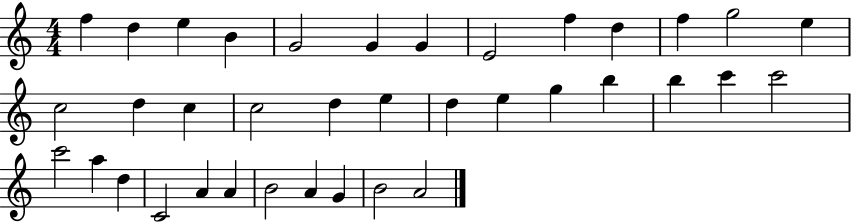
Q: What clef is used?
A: treble